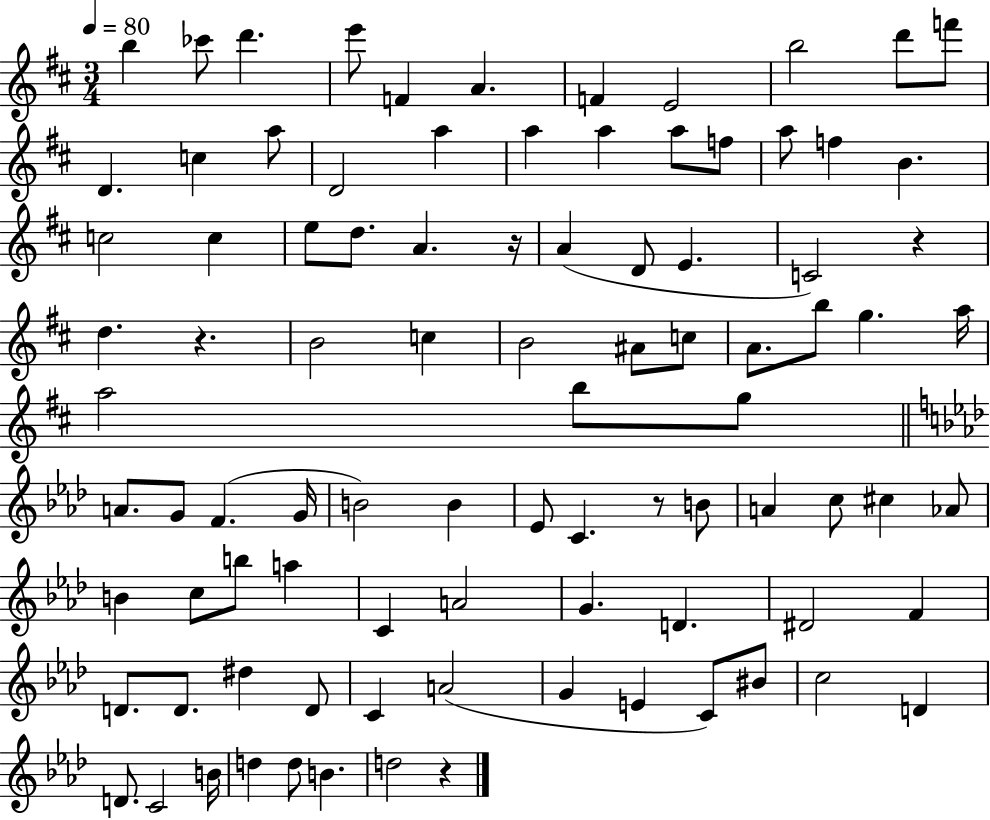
X:1
T:
M:3/4
L:1/8
Q:1/4=80
K:D
b2 _c' d'3 | e' =F2 A3 | =F2 E4 | b4 d' =f' |
D3 =c2 a | D4 a2 | a2 a2 a =f | a =f2 B3 |
=c4 =c2 | e d3/2 A3 z/2 | (A2 D E3 | =C4) z2 |
d3 z3 | B4 =c2 | B4 ^A =c | A3/2 b g3 a/2 |
a4 b g ||
K:Ab
=A3/2 G (F3 G/2 | =B4) =B2 | E C3 z =B | =A2 c ^c2 _A |
=B2 c =b =a2 | C2 =A4 | G3 =D3 | ^D4 F2 |
=D3/2 =D3/2 ^d2 =D | C2 (=A4 | G2 =E2 C) ^B | c4 =D2 |
=D3/2 C4 =B/2 | =d2 =d =B3 | =d4 z2 |]